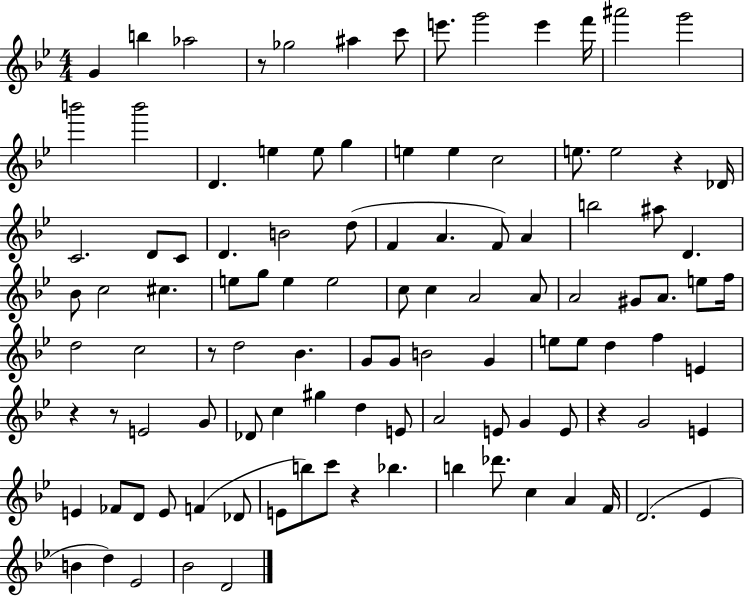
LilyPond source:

{
  \clef treble
  \numericTimeSignature
  \time 4/4
  \key bes \major
  g'4 b''4 aes''2 | r8 ges''2 ais''4 c'''8 | e'''8. g'''2 e'''4 f'''16 | ais'''2 g'''2 | \break b'''2 b'''2 | d'4. e''4 e''8 g''4 | e''4 e''4 c''2 | e''8. e''2 r4 des'16 | \break c'2. d'8 c'8 | d'4. b'2 d''8( | f'4 a'4. f'8) a'4 | b''2 ais''8 d'4. | \break bes'8 c''2 cis''4. | e''8 g''8 e''4 e''2 | c''8 c''4 a'2 a'8 | a'2 gis'8 a'8. e''8 f''16 | \break d''2 c''2 | r8 d''2 bes'4. | g'8 g'8 b'2 g'4 | e''8 e''8 d''4 f''4 e'4 | \break r4 r8 e'2 g'8 | des'8 c''4 gis''4 d''4 e'8 | a'2 e'8 g'4 e'8 | r4 g'2 e'4 | \break e'4 fes'8 d'8 e'8 f'4( des'8 | e'8 b''8) c'''8 r4 bes''4. | b''4 des'''8. c''4 a'4 f'16 | d'2.( ees'4 | \break b'4 d''4) ees'2 | bes'2 d'2 | \bar "|."
}